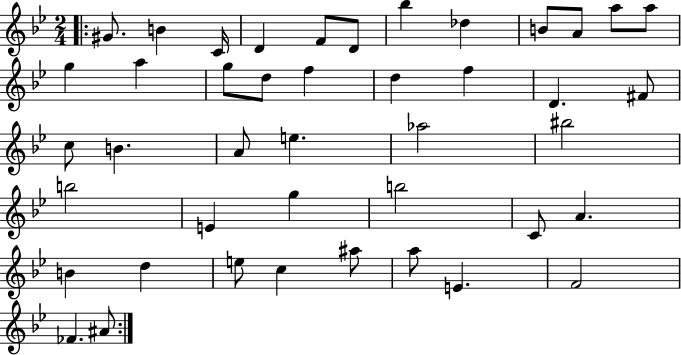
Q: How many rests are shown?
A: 0